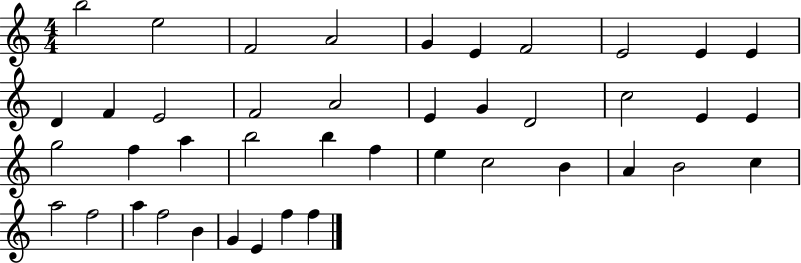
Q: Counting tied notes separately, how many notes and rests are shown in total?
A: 42